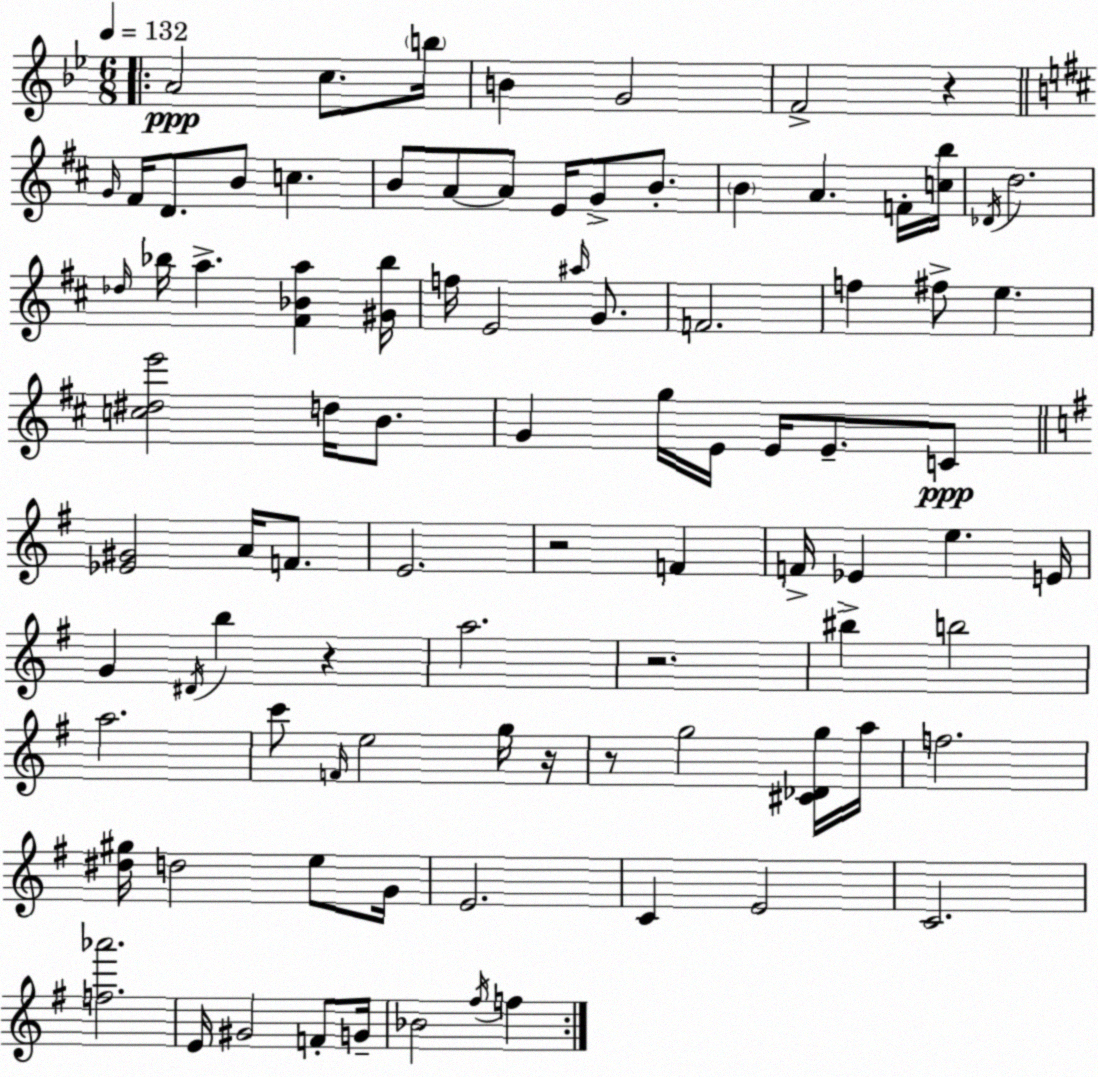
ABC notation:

X:1
T:
M:6/8
L:1/8
Q:1/4=132
K:Bb
|: !ppp!A4 c3/2 =b/2 | =B2 G4 | !accent!F4 z2 ||
K:D
{G/2} F/2 D3/2 B =c3 | B A- A E/2 !accent!G .B3/2 | B2 A3 .=F/2 [=cb]/2 | {/_D/2} =d6 |
{_d/2} _b/2 !accent!a3 [F_Ba]2 [^G_b]/2 | =f/2 E4 {^a/2} G3/2 | =F6 | =f2 !accent!^f e3 |
[=c^de']4 =d/2 B3/2 | G2 g/2 E/2 E/2 !tenuto!E3/2 !ppp!=C ||
K:G
[_E^G]4 A/2 =F3/2 | E6 | z4 =F2 | !accent!=F/2 _E2 =e3 =E/2 |
G2 {/^D/2} b2 z2 | a6 | z6 | !accent!^b2 =b4 |
a6 | c' {=F/2} e4 g/2 z/2 | z g4 [^C_Dg]/2 a/2 | =f6 |
[^d^g]/2 =d4 e =G/2 | E6 | C2 E4 | C6 |
[=f_a']6 | E/2 ^G4 .=F !tenuto!=G/2 | _B4 {/f/2} =f2 :|